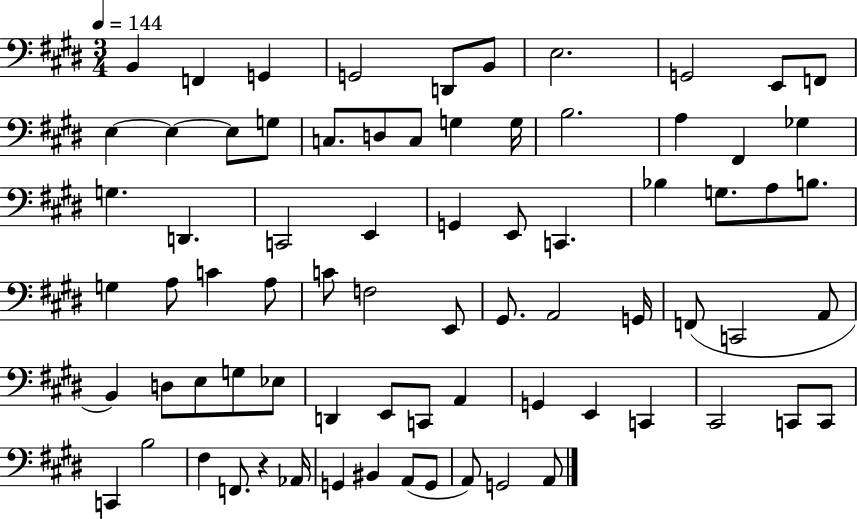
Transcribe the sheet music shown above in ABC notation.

X:1
T:
M:3/4
L:1/8
Q:1/4=144
K:E clef=bass
B,,2 =F,,2 =G,,2 | =G,,4 =D,, B,, | E,6 | =G,,4 E,, =F,, |
E,2- E,2- E, =G, | =C,3/2 =D, =C, =G,2 =G,/2 | B,6 | A,2 F,,2 _G,2 |
=G,3 =D,,3 | =C,,4 E,,2 | =G,,2 E,, =C,,3 | _B,2 =G,3/2 A, =B,3/2 |
=G,2 A, =C2 A, | =C =F,4 E,, | G,,3/2 A,,4 =G,,/2 | (=F,, =C,,4 A,, |
B,,2) =D, E, =G, _E, | =D,,2 E,, =C,, A,,2 | =G,,2 E,,2 =C,,2 | C,,4 =C,, =C,, |
=C,,2 B,4 | F,2 =F,,3/2 z2 _A,,/2 | =G,,2 ^B,,2 (A,, =G,, | A,,) =G,,4 A,, |]